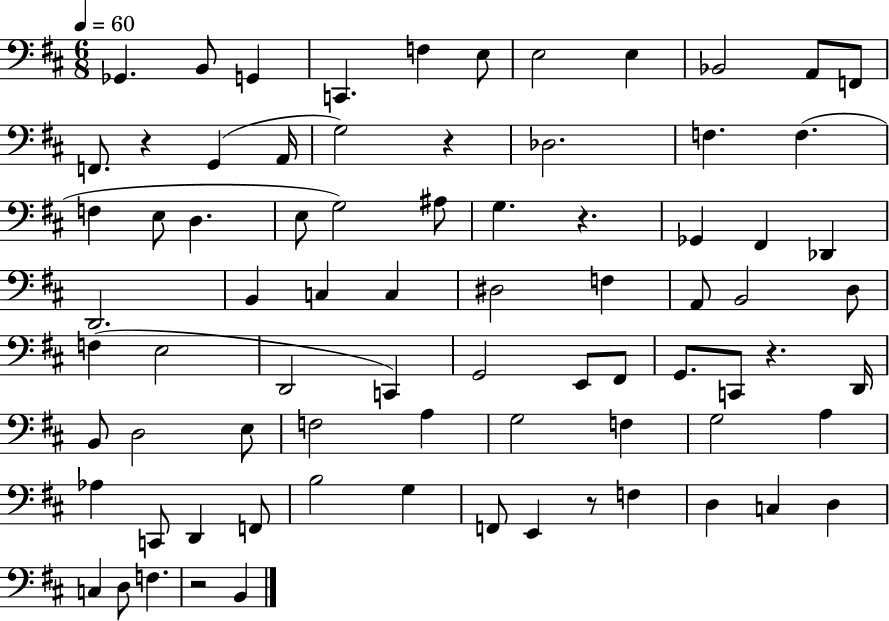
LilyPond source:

{
  \clef bass
  \numericTimeSignature
  \time 6/8
  \key d \major
  \tempo 4 = 60
  ges,4. b,8 g,4 | c,4. f4 e8 | e2 e4 | bes,2 a,8 f,8 | \break f,8. r4 g,4( a,16 | g2) r4 | des2. | f4. f4.( | \break f4 e8 d4. | e8 g2) ais8 | g4. r4. | ges,4 fis,4 des,4 | \break d,2. | b,4 c4 c4 | dis2 f4 | a,8 b,2 d8 | \break f4( e2 | d,2 c,4) | g,2 e,8 fis,8 | g,8. c,8 r4. d,16 | \break b,8 d2 e8 | f2 a4 | g2 f4 | g2 a4 | \break aes4 c,8 d,4 f,8 | b2 g4 | f,8 e,4 r8 f4 | d4 c4 d4 | \break c4 d8 f4. | r2 b,4 | \bar "|."
}